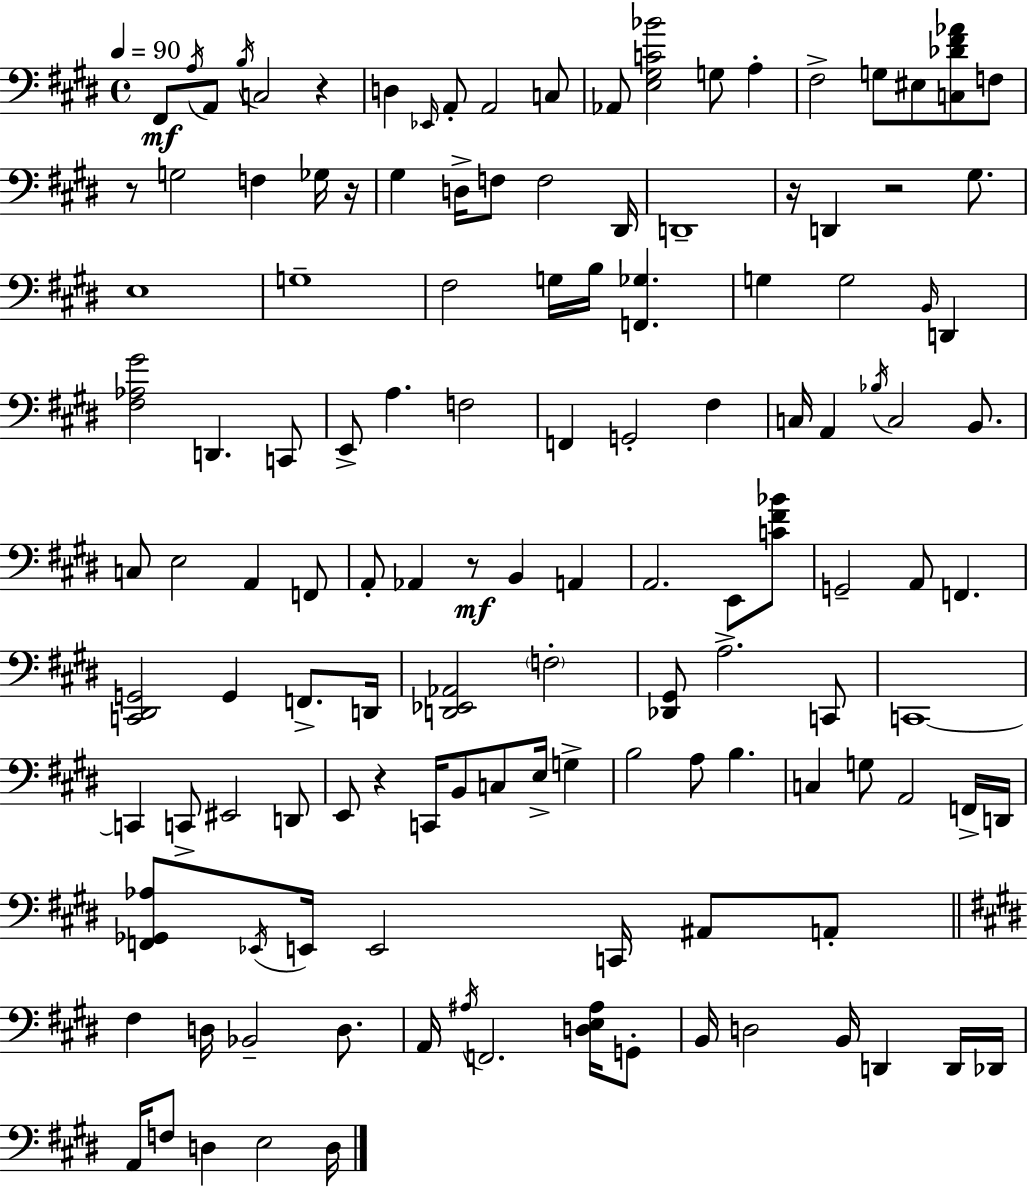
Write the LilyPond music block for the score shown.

{
  \clef bass
  \time 4/4
  \defaultTimeSignature
  \key e \major
  \tempo 4 = 90
  fis,8\mf \acciaccatura { a16 } a,8 \acciaccatura { b16 } c2 r4 | d4 \grace { ees,16 } a,8-. a,2 c8 | aes,8 <e gis c' bes'>2 g8 a4-. | fis2-> g8 eis8 <c des' fis' aes'>8 f8 | \break r8 g2 f4 ges16 r16 | gis4 d16-> f8 f2 dis,16 | d,1-- | r16 d,4 r2 gis8. | \break e1 | g1-- | fis2 g16 b16 <f, ges>4. | g4 g2 \grace { b,16 } d,4 | \break <fis aes gis'>2 d,4. c,8 | e,8-> a4. f2 | f,4 g,2-. fis4 | c16 a,4 \acciaccatura { bes16 } c2 b,8. | \break c8 e2 a,4 f,8 | a,8-. aes,4 r8\mf b,4 a,4 | a,2. e,8 <c' fis' bes'>8 | g,2-- a,8 f,4. | \break <c, dis, g,>2 g,4 f,8.-> d,16 | <d, ees, aes,>2 \parenthesize f2-. | <des, gis,>8 a2.-> c,8 | c,1~ | \break c,4 c,8-> eis,2 d,8 | e,8 r4 c,16 b,8 c8 e16-> g4-> | b2 a8 b4. | c4 g8 a,2 f,16-> d,16 | \break <f, ges, aes>8 \acciaccatura { ees,16 } e,16 e,2 c,16 ais,8 a,8-. | \bar "||" \break \key e \major fis4 d16 bes,2-- d8. | a,16 \acciaccatura { ais16 } f,2. <d e ais>16 g,8-. | b,16 d2 b,16 d,4 d,16 des,16 | a,16 f8 d4 e2 d16 | \break \bar "|."
}